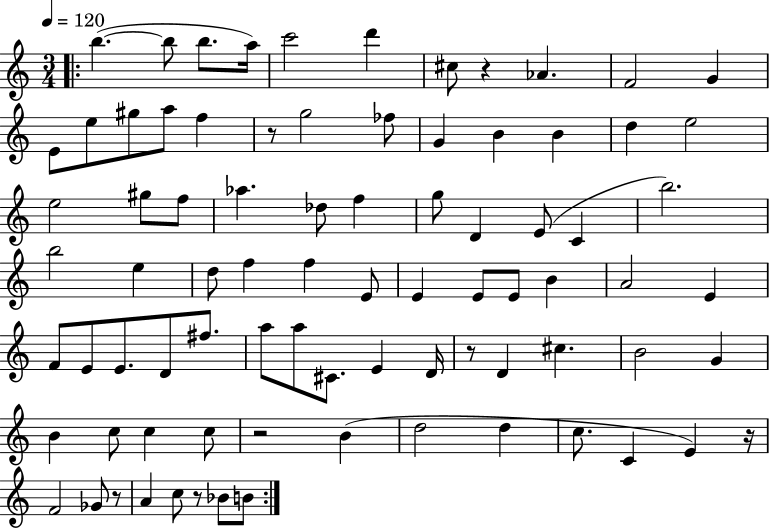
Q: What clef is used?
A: treble